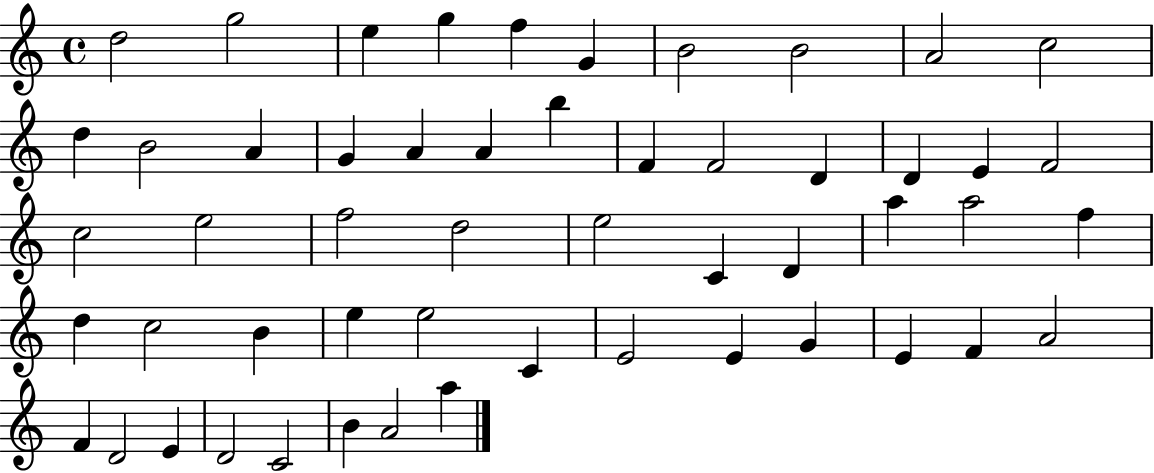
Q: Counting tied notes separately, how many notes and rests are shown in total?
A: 53